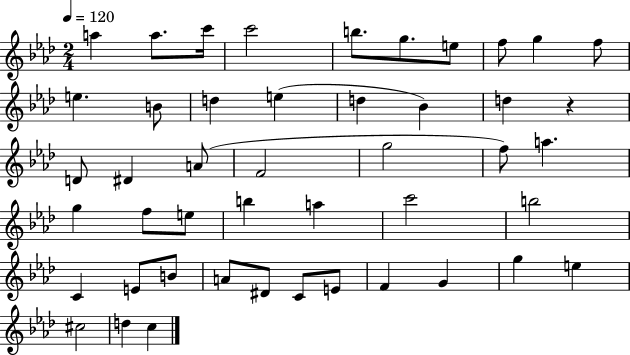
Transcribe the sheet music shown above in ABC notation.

X:1
T:
M:2/4
L:1/8
Q:1/4=120
K:Ab
=a2 =a3/2 c'/2 | c'4 | =b3/2 g3/2 =e | f g2 f |
=e3 =B | =d2 (=e2 | =d2 B2) | =d2 z2 |
=D ^D2 (=A | F4 | g4 | f) =a3 |
g2 f =e | =b2 =a2 | c'4 | =b4 |
C2 =E =B | =A ^D C =E | F2 G2 | g2 =e2 |
^c4 | =d2 c2 |]